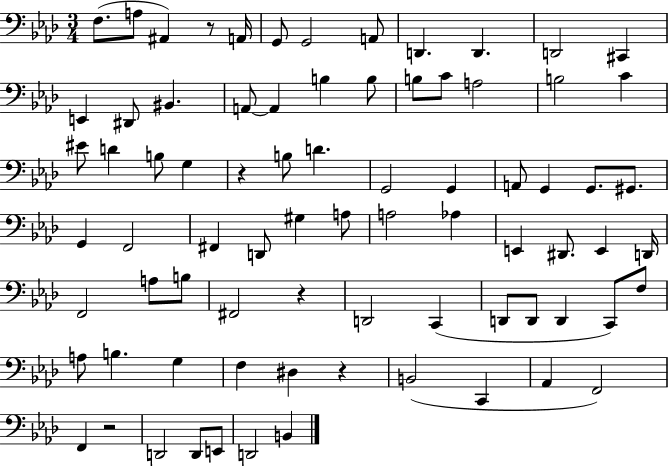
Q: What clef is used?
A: bass